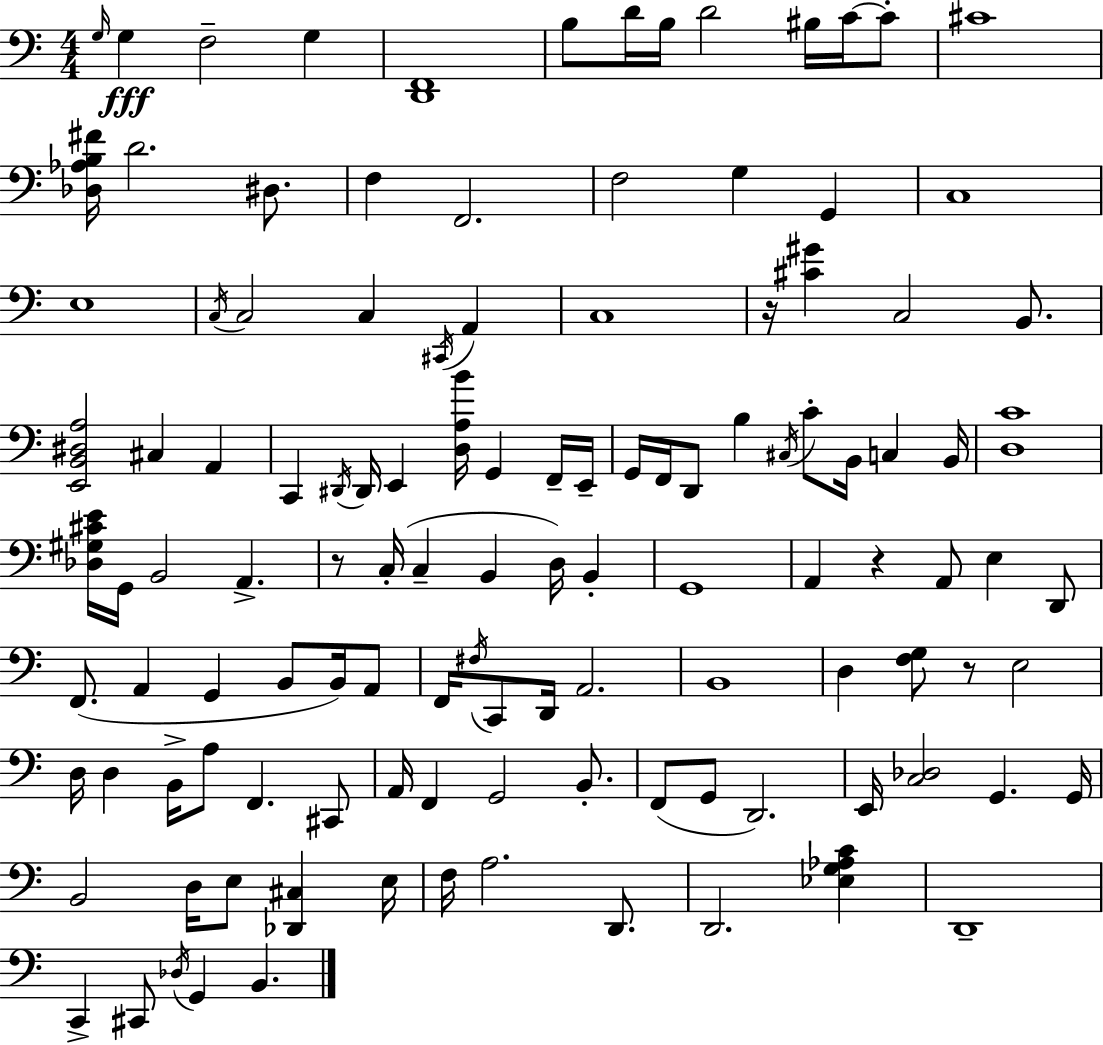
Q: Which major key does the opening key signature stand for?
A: C major